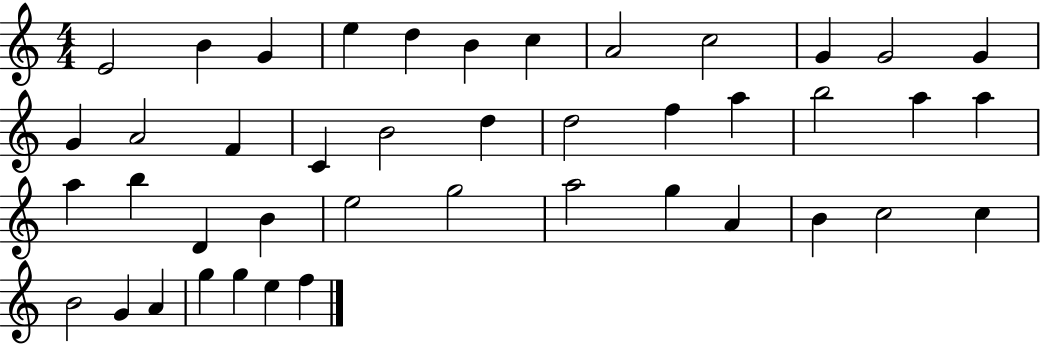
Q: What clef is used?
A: treble